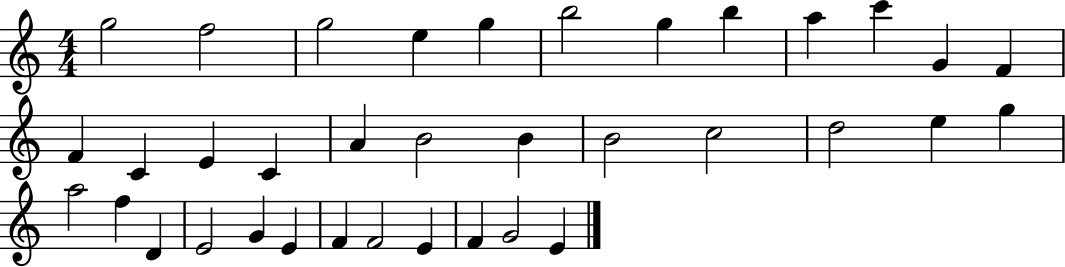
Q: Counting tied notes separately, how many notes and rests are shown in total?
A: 36